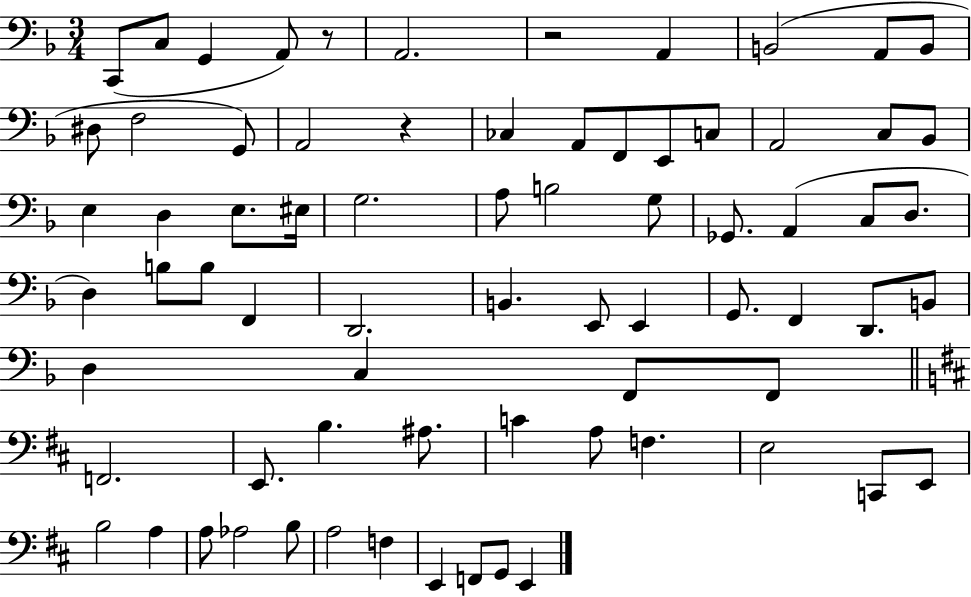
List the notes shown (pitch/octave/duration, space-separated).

C2/e C3/e G2/q A2/e R/e A2/h. R/h A2/q B2/h A2/e B2/e D#3/e F3/h G2/e A2/h R/q Cb3/q A2/e F2/e E2/e C3/e A2/h C3/e Bb2/e E3/q D3/q E3/e. E#3/s G3/h. A3/e B3/h G3/e Gb2/e. A2/q C3/e D3/e. D3/q B3/e B3/e F2/q D2/h. B2/q. E2/e E2/q G2/e. F2/q D2/e. B2/e D3/q C3/q F2/e F2/e F2/h. E2/e. B3/q. A#3/e. C4/q A3/e F3/q. E3/h C2/e E2/e B3/h A3/q A3/e Ab3/h B3/e A3/h F3/q E2/q F2/e G2/e E2/q